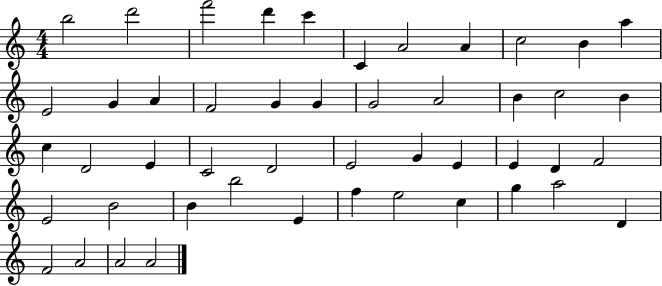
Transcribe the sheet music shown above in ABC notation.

X:1
T:
M:4/4
L:1/8
K:C
b4 d'4 | f'4 d'2 c'2 | C2 A4 A2 | c4 B2 a2 |
E4 G2 A2 | F4 G2 G2 | G4 A4 | B2 c4 B2 |
c2 D4 E2 | C4 D4 | E4 G2 E2 | E2 D2 F4 |
E4 B4 | B2 b4 E2 | f2 e4 c2 | g2 a4 D2 |
F4 A4 | A4 A4 |]